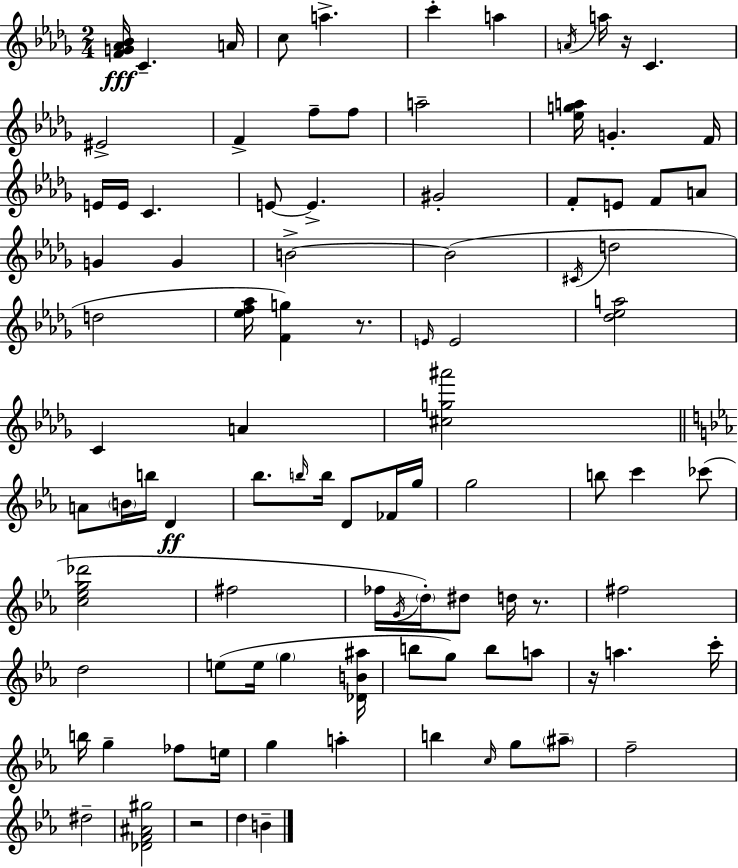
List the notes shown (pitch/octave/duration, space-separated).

[F4,G4,Ab4,Bb4]/s C4/q. A4/s C5/e A5/q. C6/q A5/q {A4/s} A5/s R/s C4/q. E#4/h F4/q F5/e F5/e A5/h [Eb5,G5,A5]/s G4/q. F4/s E4/s E4/s C4/q. E4/e E4/q. G#4/h F4/e E4/e F4/e A4/e G4/q G4/q B4/h B4/h {C#4/s} D5/h D5/h [Eb5,F5,Ab5]/s [F4,G5]/q R/e. {E4/s} E4/h [Db5,Eb5,A5]/h C4/q A4/q [C#5,G5,A#6]/h A4/e B4/s B5/s D4/q Bb5/e. {B5/s} B5/s D4/e Fb4/s G5/s G5/h B5/e C6/q Cb6/e [C5,Eb5,G5,Db6]/h F#5/h Fb5/s {G4/s} D5/s D#5/e D5/s R/e. F#5/h D5/h E5/e E5/s G5/q [Db4,B4,A#5]/s B5/e G5/e B5/e A5/e R/s A5/q. C6/s B5/s G5/q Fb5/e E5/s G5/q A5/q B5/q {C5/s} G5/e A#5/e F5/h D#5/h [Db4,F4,A#4,G#5]/h R/h D5/q B4/q